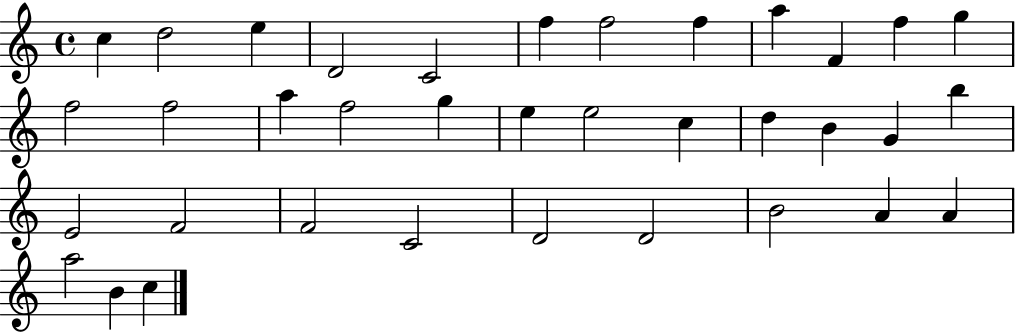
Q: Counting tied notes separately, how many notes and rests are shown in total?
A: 36